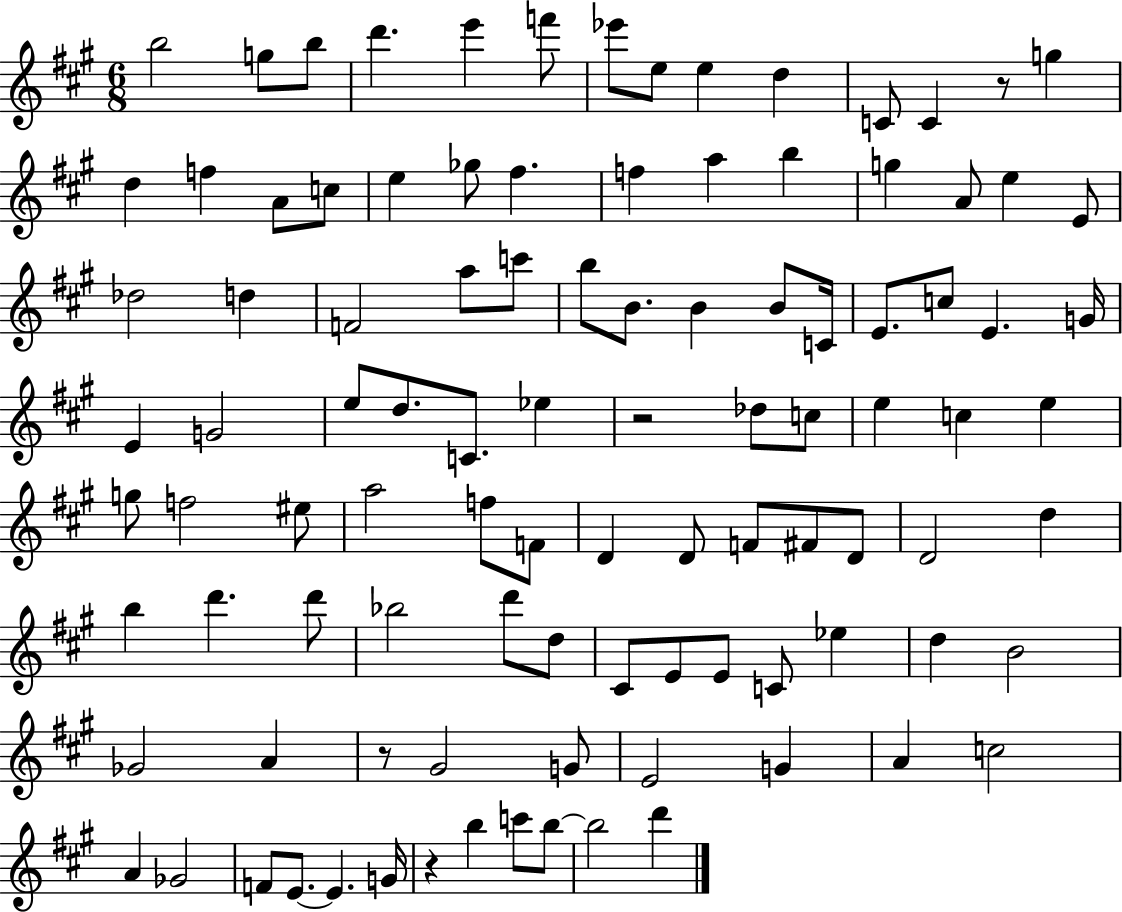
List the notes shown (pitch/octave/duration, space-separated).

B5/h G5/e B5/e D6/q. E6/q F6/e Eb6/e E5/e E5/q D5/q C4/e C4/q R/e G5/q D5/q F5/q A4/e C5/e E5/q Gb5/e F#5/q. F5/q A5/q B5/q G5/q A4/e E5/q E4/e Db5/h D5/q F4/h A5/e C6/e B5/e B4/e. B4/q B4/e C4/s E4/e. C5/e E4/q. G4/s E4/q G4/h E5/e D5/e. C4/e. Eb5/q R/h Db5/e C5/e E5/q C5/q E5/q G5/e F5/h E#5/e A5/h F5/e F4/e D4/q D4/e F4/e F#4/e D4/e D4/h D5/q B5/q D6/q. D6/e Bb5/h D6/e D5/e C#4/e E4/e E4/e C4/e Eb5/q D5/q B4/h Gb4/h A4/q R/e G#4/h G4/e E4/h G4/q A4/q C5/h A4/q Gb4/h F4/e E4/e. E4/q. G4/s R/q B5/q C6/e B5/e B5/h D6/q